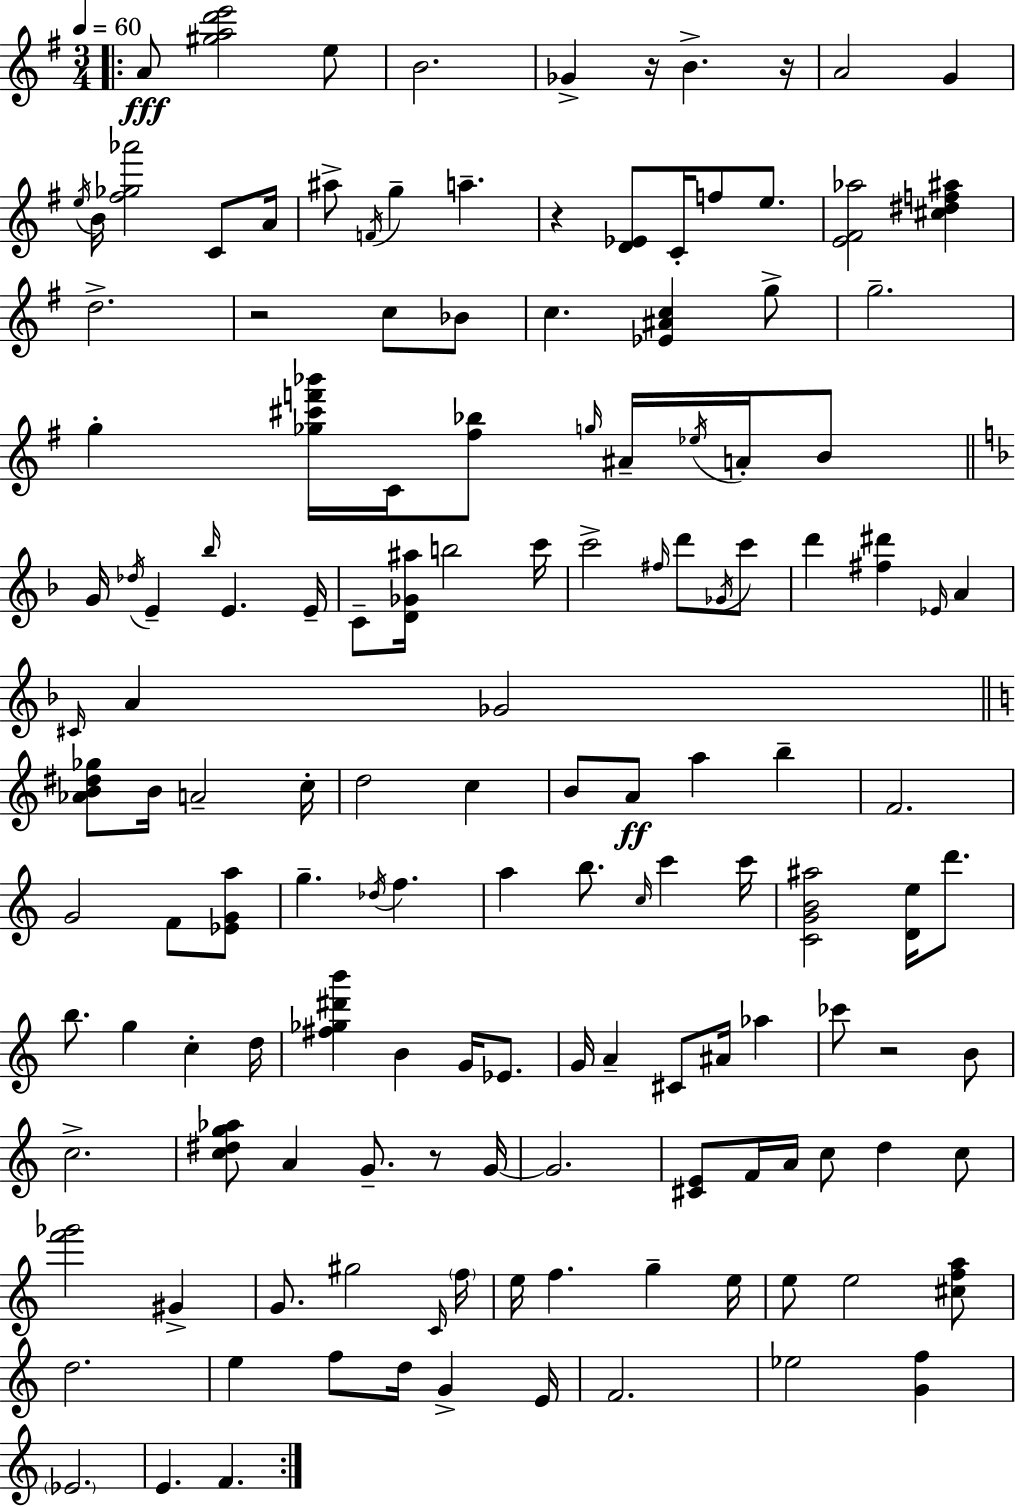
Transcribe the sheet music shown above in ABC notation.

X:1
T:
M:3/4
L:1/8
Q:1/4=60
K:Em
|: !fff!A [^gad'e']4 e | B6 | !accent!_G2 z/2 !accent!B3 z/2 | A4 G2 |
{/e/2} B/2 [f_g_a']4 C =A/2 | !accent!^a {/=F/2} !tenuto!g2 !tenuto!=a3 | z2 [D_E] .C/2 =f =e3/2 | [EF_a]4 [^c^d=f^a]2 |
!accent!d6 | z4 c _B | c3 [_E^Ac]2 !accent!g | !tenuto!g6 |
.g2 [_g^c'=f'_b']/2 =C/2 [^f_b] {=g/2} !tenuto!^A/2 {/_e/2} .=A/2 =B ||
K:F
G/2 {/_d/2} !tenuto!E2 {b/2} E3 !tenuto!E/2 | !tenuto!C [D_G^a]/2 =b4 c'/2 | !accent!c'4 {^f/2} d' {/_G/2} c' | d'2 [^f^d']2 {_E/2} A2 |
{^C/2} A2 _G4 ||
K:Am
[_AB^d_g] B/2 !tenuto!=A4 .c/2 | d4 c2 | B !ff!A a2 !tenuto!b2 | F6 |
G4 F [_EGa] | !tenuto!g3 {/_d/2} f3 | a2 b3/2 {c/2} c'2 c'/2 | [CGB^a]4 [De]/2 d'3/2 |
b3/2 g2 .c2 d/2 | [^f_g^d'b']2 B2 =G/2 _E3/2 | G/2 !tenuto!A2 ^C ^A/2 _a2 | _c' z4 B |
!accent!c6 | [c^dg_a] =A2 !tenuto!G3/2 z G/2- | G6 | [^CE] F/2 A/2 =c d2 =c |
[f'_g']4 !accent!^G2 | G3/2 ^g4 {C/2} f/2 | e/2 f3 !tenuto!g2 e/2 | e e4 [^cfa] |
d6 | e2 f d/2 !accent!G2 E/2 | F6 | _e4 [Gf]2 |
_E6 | E3 F3 :|